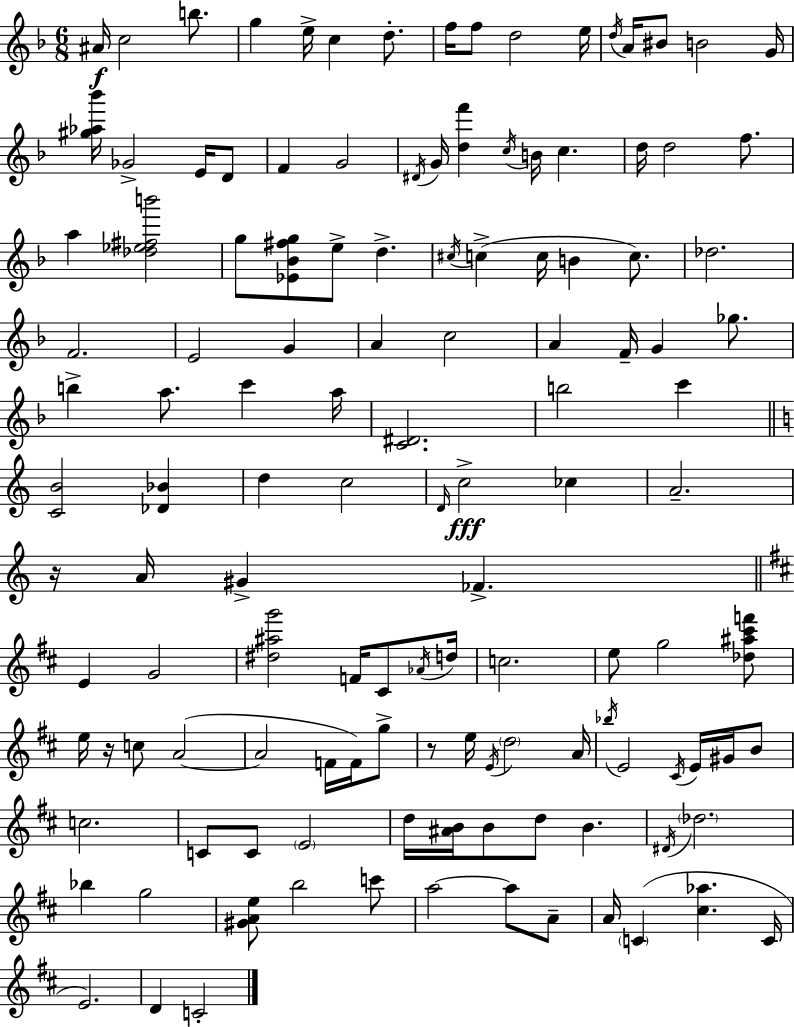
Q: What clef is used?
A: treble